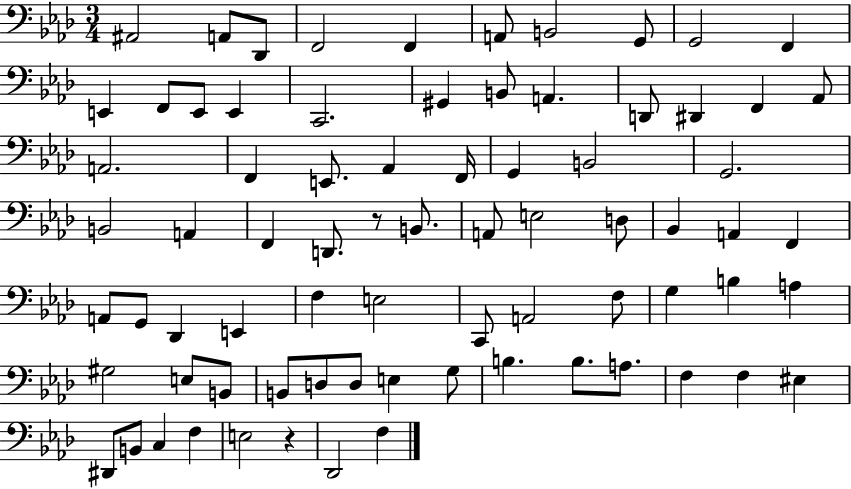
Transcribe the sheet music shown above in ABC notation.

X:1
T:
M:3/4
L:1/8
K:Ab clef=bass
^A,,4 =A,, D,, | F,,4 F,,2 | =A,, =B,,4 G,, | G,,4 F,,2 |
=E,,2 F,, =E,, =E,,2 | C,,6 | ^G,,2 =B,, =A,,3 | =D,, ^D,,2 F,,2 A,, |
=A,,6 | F,,2 =E,,3/2 A,,2 F,,/2 | G,,2 =B,,4 | G,,6 |
=B,,4 =A,,2 | F,,2 =D,,3/2 z =B,,3/2 | =A,, =E,4 =D, | B,,2 =A,,2 F,,2 |
=A,, G,, D,,2 =E,,2 | F,2 =E,4 | C,, =A,,4 F, | G,2 =B,2 =A,2 |
^G,4 =E, =B,, | =B,, =D, =D, =E,2 G, | =B,3 =B,3/2 =A,3/2 | F,2 F,2 ^E,2 |
^D,, =B,, C,2 F,2 | =E,4 z2 | D,,4 F,2 |]